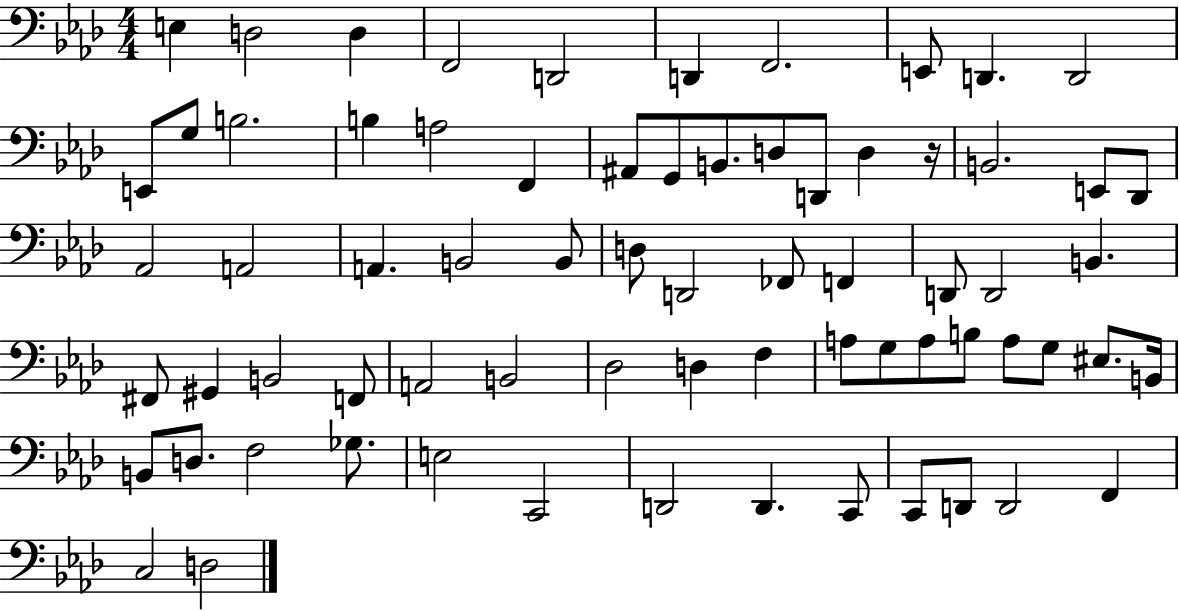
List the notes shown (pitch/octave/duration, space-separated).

E3/q D3/h D3/q F2/h D2/h D2/q F2/h. E2/e D2/q. D2/h E2/e G3/e B3/h. B3/q A3/h F2/q A#2/e G2/e B2/e. D3/e D2/e D3/q R/s B2/h. E2/e Db2/e Ab2/h A2/h A2/q. B2/h B2/e D3/e D2/h Fb2/e F2/q D2/e D2/h B2/q. F#2/e G#2/q B2/h F2/e A2/h B2/h Db3/h D3/q F3/q A3/e G3/e A3/e B3/e A3/e G3/e E#3/e. B2/s B2/e D3/e. F3/h Gb3/e. E3/h C2/h D2/h D2/q. C2/e C2/e D2/e D2/h F2/q C3/h D3/h